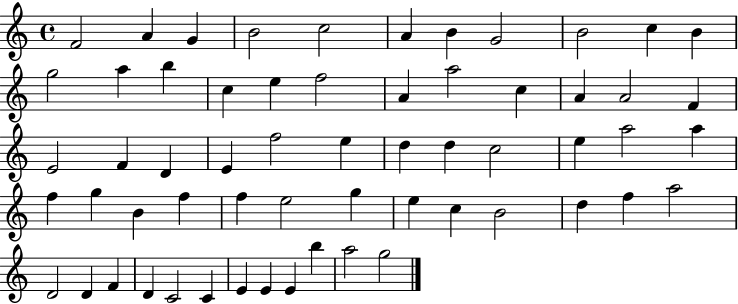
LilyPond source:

{
  \clef treble
  \time 4/4
  \defaultTimeSignature
  \key c \major
  f'2 a'4 g'4 | b'2 c''2 | a'4 b'4 g'2 | b'2 c''4 b'4 | \break g''2 a''4 b''4 | c''4 e''4 f''2 | a'4 a''2 c''4 | a'4 a'2 f'4 | \break e'2 f'4 d'4 | e'4 f''2 e''4 | d''4 d''4 c''2 | e''4 a''2 a''4 | \break f''4 g''4 b'4 f''4 | f''4 e''2 g''4 | e''4 c''4 b'2 | d''4 f''4 a''2 | \break d'2 d'4 f'4 | d'4 c'2 c'4 | e'4 e'4 e'4 b''4 | a''2 g''2 | \break \bar "|."
}